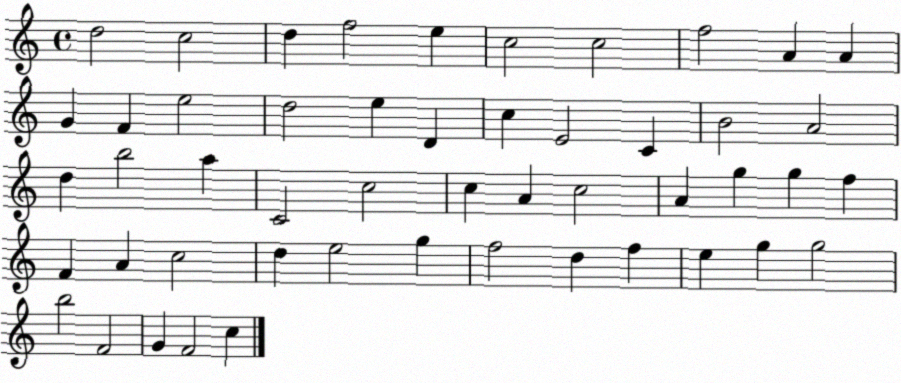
X:1
T:
M:C
L:1/8
K:C
d4 c4 | d2 f4 e2 | c4 c4 | f4 A2 A2 |
G2 F2 e4 | d4 e2 D2 | c2 E4 C2 | B4 A4 |
d2 b4 a2 | C4 c4 | c2 A2 c4 | A2 g2 g2 f2 |
F2 A2 c4 | d2 e4 g2 | f4 d2 f2 | e2 g2 g4 |
b4 F4 | G2 F4 c2 |]